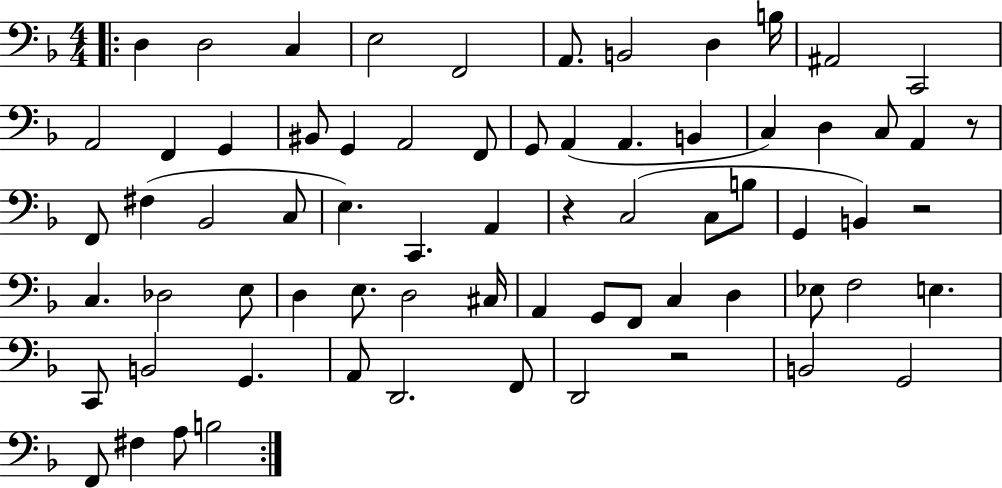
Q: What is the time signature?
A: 4/4